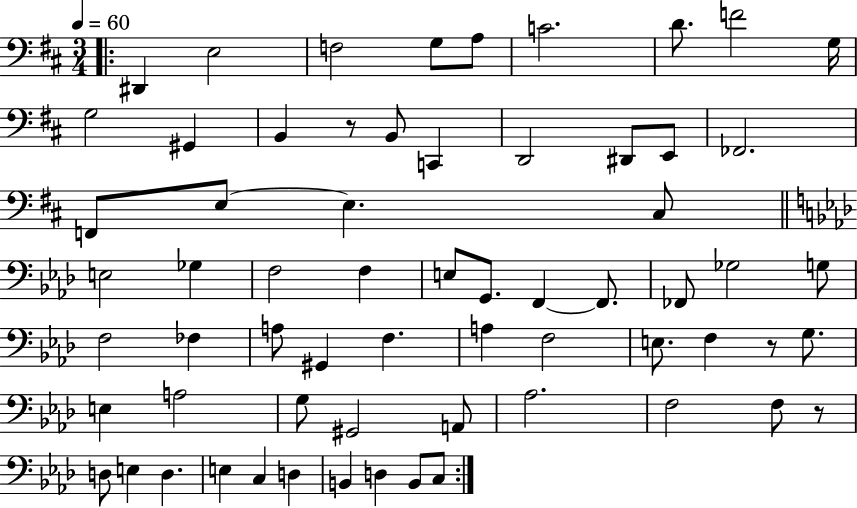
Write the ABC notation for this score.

X:1
T:
M:3/4
L:1/8
Q:1/4=60
K:D clef=bass
|: ^D,,2 E,4 | =F,4 G, A, | =C6 | D3/2 =F4 G,/2 |
G,4 ^G,,2 | B,,2 z B,, =C,,2 | D,,4 ^D,, E,, | _F,,6 |
=F,, E,- E,3 C, ||
K:Ab clef=bass
=E,4 _G,2 | F,4 F,2 | =E, G,,3/2 F,,2- F,,3/2 | _F,, _G,4 =G, |
F,4 _F,2 | =A, ^G,,2 F,3 | =A,2 F,4 | =E,3/2 F,2 z G,3/2 |
=E,2 =A,4 | G, ^G,,4 =A,, | A,6 | F,4 F, z |
=D, =E,2 =D,3 | =E,2 C,2 =D,2 | =B,,2 =D,2 =B,, C, :|